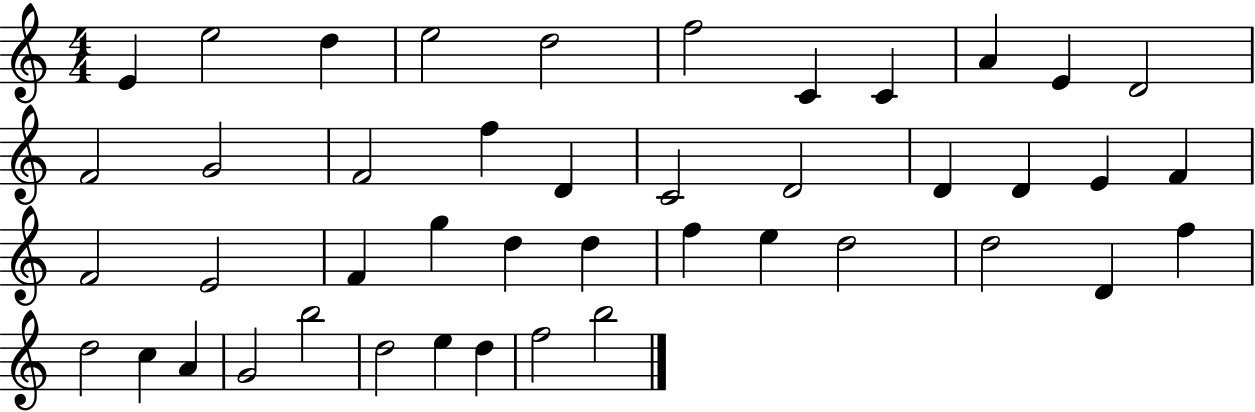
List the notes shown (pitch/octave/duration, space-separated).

E4/q E5/h D5/q E5/h D5/h F5/h C4/q C4/q A4/q E4/q D4/h F4/h G4/h F4/h F5/q D4/q C4/h D4/h D4/q D4/q E4/q F4/q F4/h E4/h F4/q G5/q D5/q D5/q F5/q E5/q D5/h D5/h D4/q F5/q D5/h C5/q A4/q G4/h B5/h D5/h E5/q D5/q F5/h B5/h